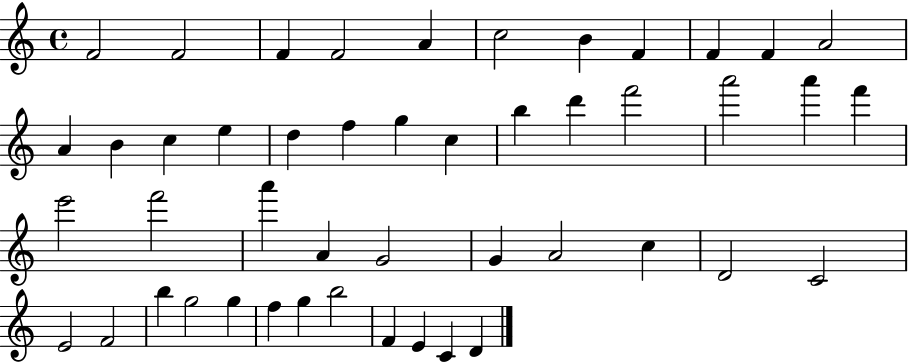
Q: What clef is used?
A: treble